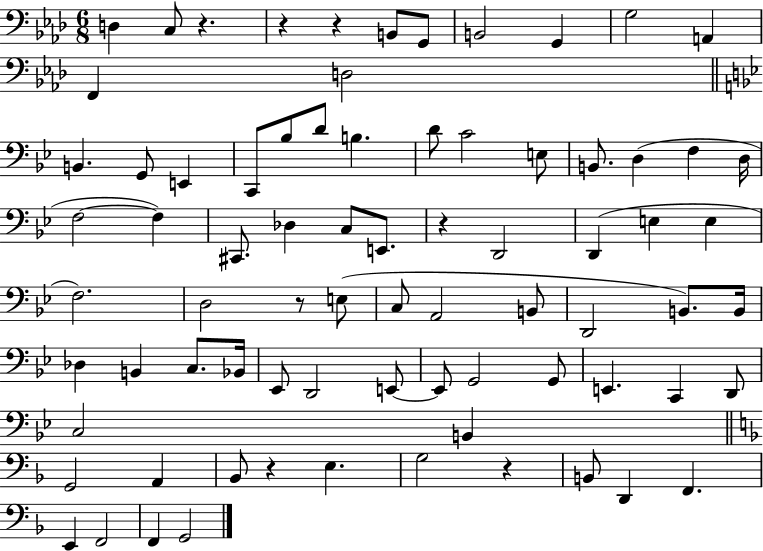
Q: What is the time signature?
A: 6/8